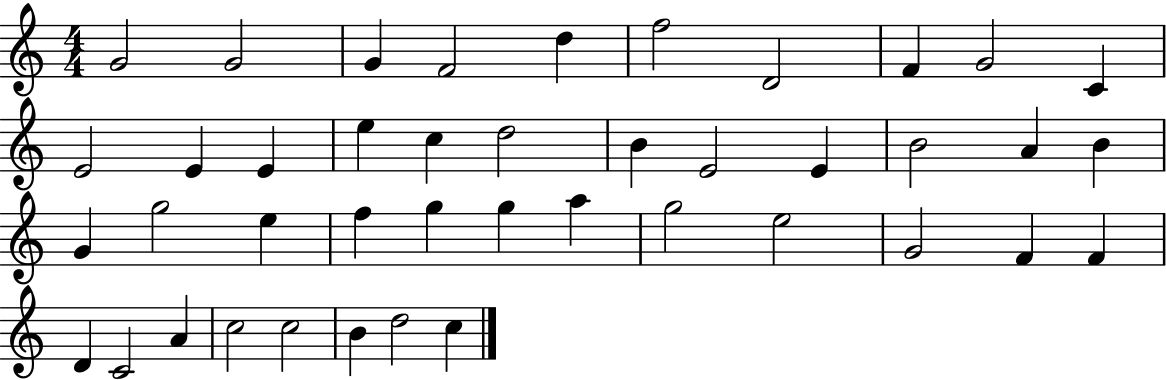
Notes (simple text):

G4/h G4/h G4/q F4/h D5/q F5/h D4/h F4/q G4/h C4/q E4/h E4/q E4/q E5/q C5/q D5/h B4/q E4/h E4/q B4/h A4/q B4/q G4/q G5/h E5/q F5/q G5/q G5/q A5/q G5/h E5/h G4/h F4/q F4/q D4/q C4/h A4/q C5/h C5/h B4/q D5/h C5/q